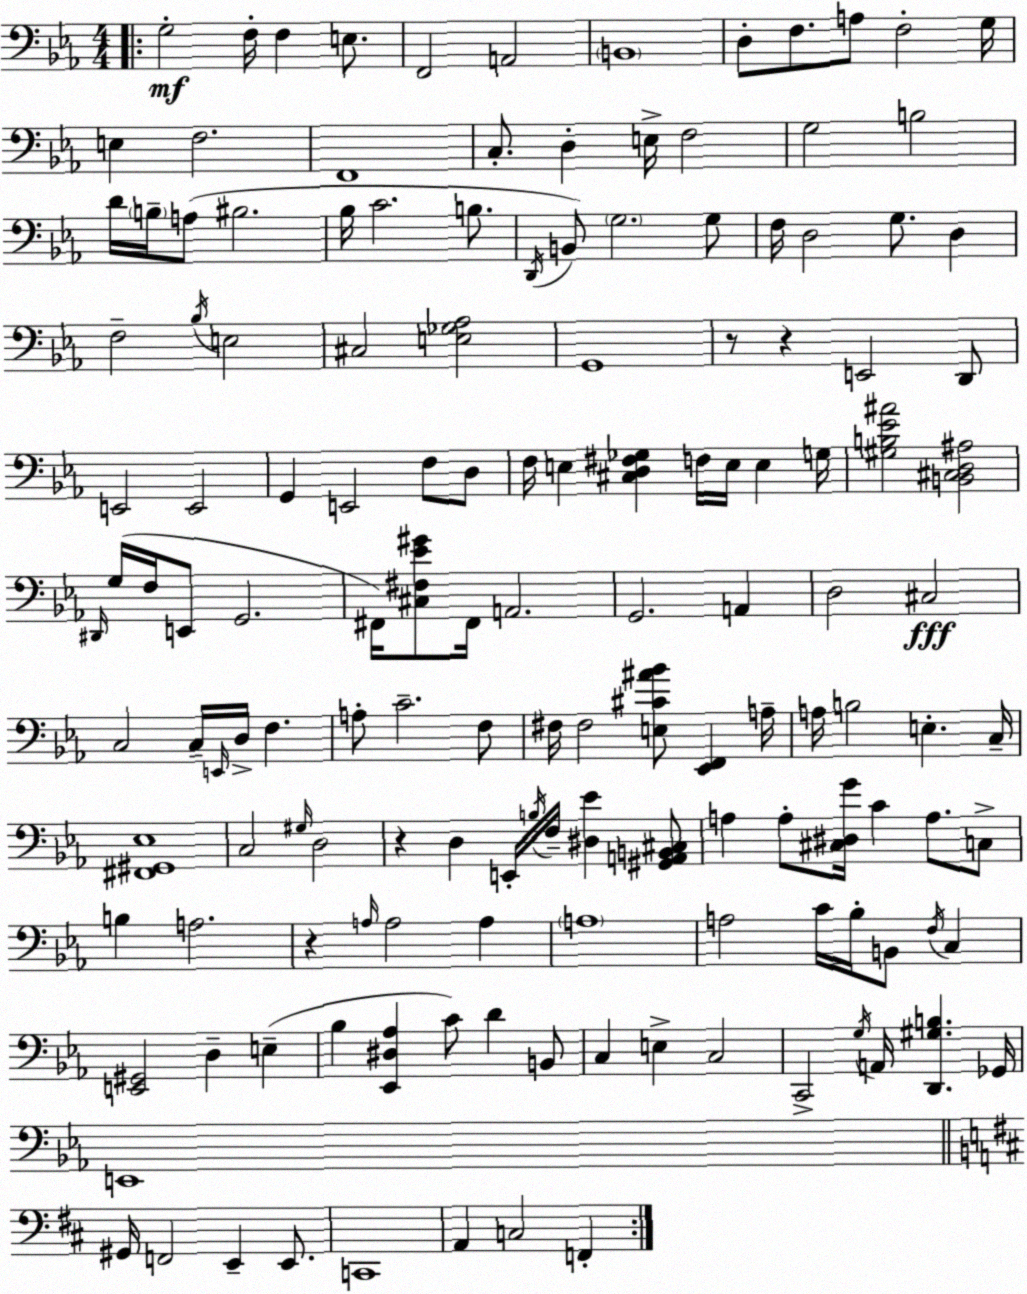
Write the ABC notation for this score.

X:1
T:
M:4/4
L:1/8
K:Cm clef=bass
|: !mf!.G,4 .F,/2 F,2 =E,3/2 | F,,4 =A,,4 | =B,,8 | .D, F,3/2 =A, .F,4 G,/2 |
=E,2 F,6 | F,,8 | .C,3/2 .D,2 !accent!=E,/2 F,4 | G,4 =B,4 |
D/2 !tenuto!=B,/2 (=A, ^B,6 | B,/2 C6 =B,3/2 | {/D,,/2} =B,,) G,6 G, | F,/2 D,4 G,3/2 D,2 |
!tenuto!F,4 {/B,/2} =E,4 | ^C,4 [=E,_G,A,]4 | G,,8 | z z2 =E,,4 D,, |
=E,,4 =E,,4 | G,,2 =E,,4 F, D, | F,/2 =E,2 [^C,D,^F,_G,]2 =F,/2 =E,/2 =E,2 =G,/2 | [^G,=B,E^A]4 [=B,,^C,D,^A,]4 |
{^D,,/2} (G,/2 F,/2 =E,, G,,6 | ^F,,/2) [^C,^F,E^G] ^F,,/2 =A,,6 | G,,6 =A,,2 | D,4 !fff!^C,4 |
C,4 !tenuto!C,/2 {=E,,/2} !accent!D,/2 F,3 | .=A, !tenuto!C6 F, | ^F,/2 ^F,4 [=E,^C^AB] [_E,,=F,,]2 !tenuto!=A,/2 | =A,/2 =B,4 .=E,3 !tenuto!C,/2 |
[^F,,^G,,E,]8 | C,4 {^G,/2} D,4 | z2 D,2 .=E,,/2 {/=B,/2} !tenuto!F,/2 [^D,_E]2 [^G,,=A,,=B,,^C,] | =A,2 .=A, [^C,^D,G]/2 =C2 =A,3/2 !accent!=C, |
=B,2 =A,6 | z2 {=A,/2} =A,4 =A,2 | =A,8 | =A,4 C/2 .B,/2 =B,, {/F,/2} C,2 |
[=E,,^G,,]4 !tenuto!D,2 (!tenuto!=E,2 | B,2 [E,,^D,A,]2 C) =D2 =B,, | C,2 !accent!=E,2 C,4 | !accent!C,,4 {/G,/2} =A,,/2 [D,,^G,=B,]3 _G,,/2 |
=E,,8 ||
K:D clef=bass
^G,,/2 =F,,4 !tenuto!E,,2 E,,3/2 | =C,,8 | A,,2 =C,4 .=F,,2 :|